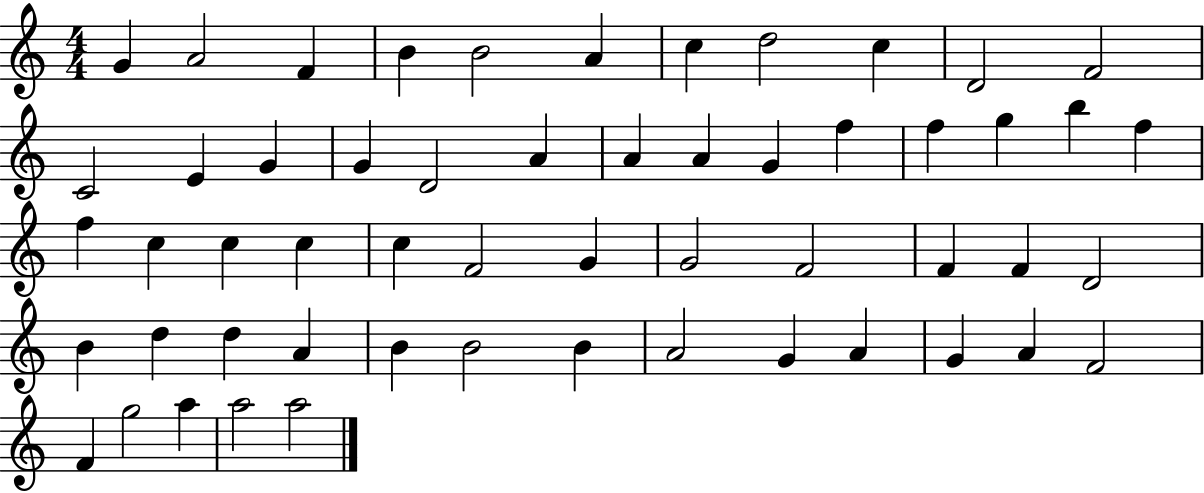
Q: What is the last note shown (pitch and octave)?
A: A5